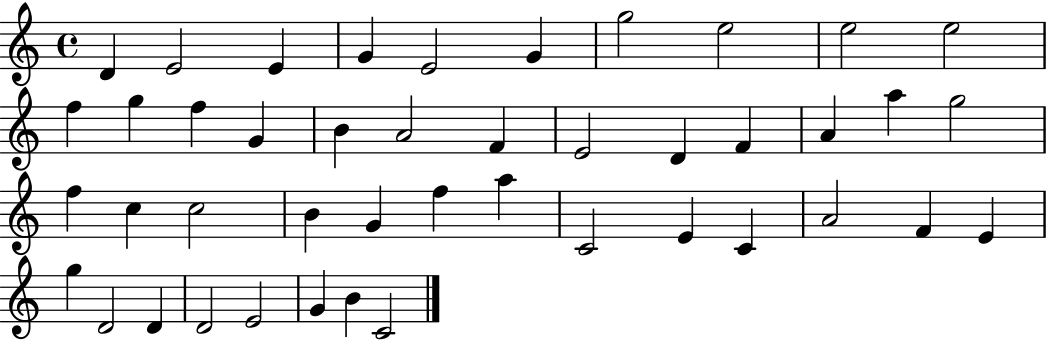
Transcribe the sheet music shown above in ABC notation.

X:1
T:
M:C
L:1/8
K:C
D2 E4 E2 | G2 E4 G2 | g4 e4 | e4 e4 |
f2 g2 f2 G2 | B2 A4 F2 | E4 D2 F2 | A2 a2 g4 |
f2 c2 c4 | B2 G2 f2 a2 | C4 E2 C2 | A4 F2 E2 |
g2 D4 D2 | D4 E4 | G2 B2 C4 |]